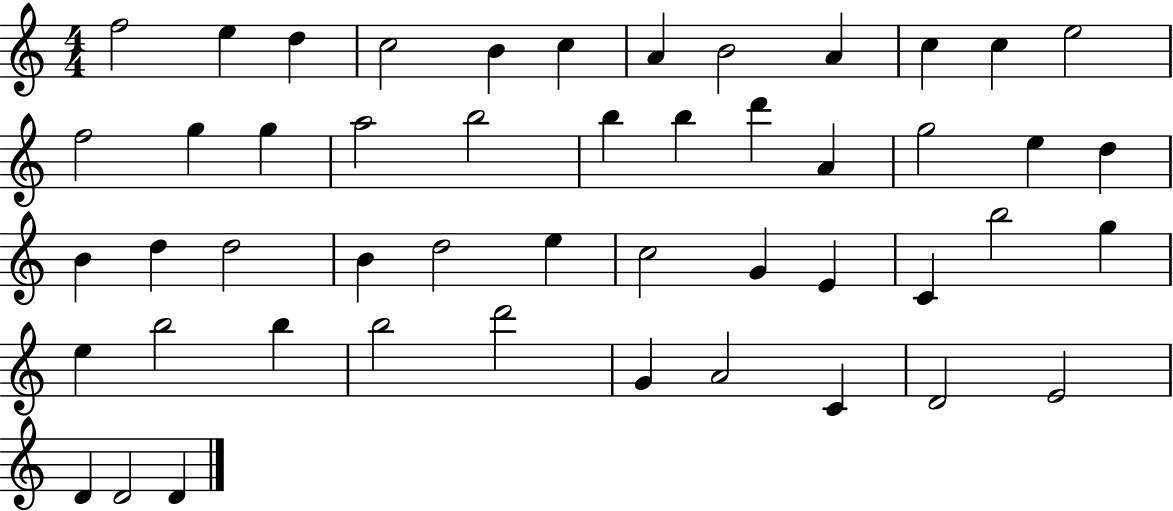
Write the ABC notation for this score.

X:1
T:
M:4/4
L:1/8
K:C
f4 e2 d2 | c4 B2 c2 | A2 B4 A2 | c2 c2 e4 |
f4 g2 g2 | a4 b4 | b2 b2 d'2 A2 | g4 e2 d2 |
B2 d2 d4 | B2 d4 e2 | c4 G2 E2 | C2 b4 g2 |
e2 b4 b2 | b4 d'4 | G2 A4 C2 | D4 E4 |
D2 D4 D2 |]